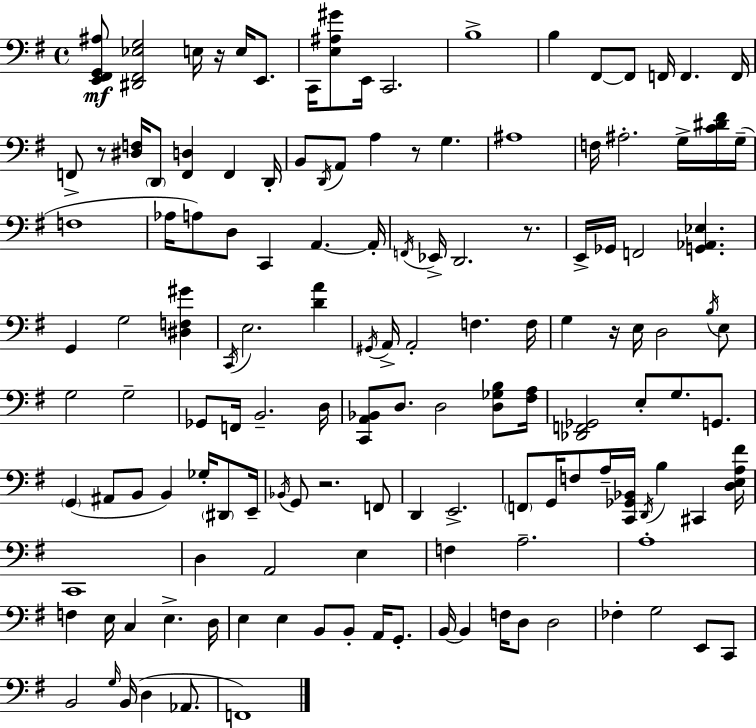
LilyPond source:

{
  \clef bass
  \time 4/4
  \defaultTimeSignature
  \key e \minor
  <e, fis, g, ais>8\mf <dis, fis, ees g>2 e16 r16 e16 e,8. | c,16 <e ais gis'>8 e,16 c,2. | b1-> | b4 fis,8~ fis,8 f,16 f,4. f,16 | \break f,8-> r8 <dis f>16 \parenthesize d,8 <f, d>4 f,4 d,16-. | b,8 \acciaccatura { d,16 } a,8 a4 r8 g4. | ais1 | f16 ais2.-. g16-> <c' dis' fis'>16 g16--( | \break f1 | aes16 a8) d8 c,4 a,4.~ a,16-. | \acciaccatura { f,16 } ees,16-> d,2. r8. | e,16-> ges,16 f,2 <g, aes, ees>4. | \break g,4 g2 <dis f gis'>4 | \acciaccatura { c,16 } e2. <d' a'>4 | \acciaccatura { gis,16 } a,16-> a,2-. f4. f16 | g4 r16 e16 d2 \acciaccatura { b16 } e8 | \break g2 g2-- | ges,8 f,16 b,2.-- d16 | <c, a, bes,>8 d8. d2 <d ges b>8 <fis a>16 | <des, f, ges,>2 e8-. g8. g,8. | \break \parenthesize g,4( ais,8 b,8 b,4) ges16-. \parenthesize dis,8 e,16-- | \acciaccatura { bes,16 } g,8 r2. f,8 | d,4 e,2.-> | \parenthesize f,8 g,16 f8 a16-- <c, ges, bes,>16 \acciaccatura { d,16 } b4 cis,4 <d e a fis'>16 | \break c,1 | d4 a,2 e4 | f4 a2.-- | a1-. | \break f4 e16 c4 e4.-> d16 | e4 e4 b,8 b,8-. a,16 g,8.-. | b,16~ b,4 f16 d8 d2 | fes4-. g2 e,8 c,8 | \break b,2 \grace { g16 } b,16( d4 aes,8. | f,1) | \bar "|."
}